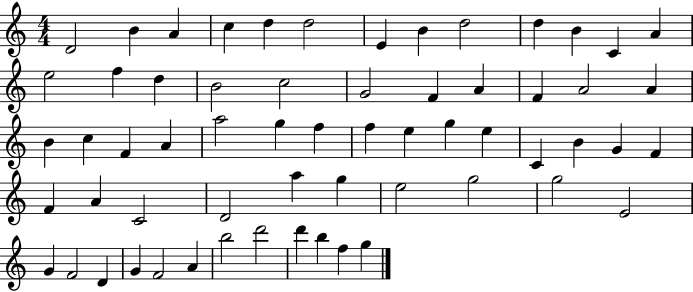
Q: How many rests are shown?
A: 0